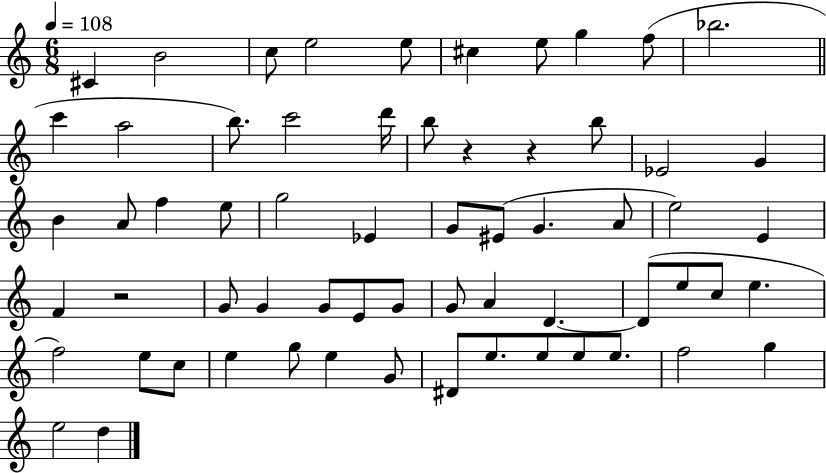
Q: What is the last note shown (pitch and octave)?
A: D5